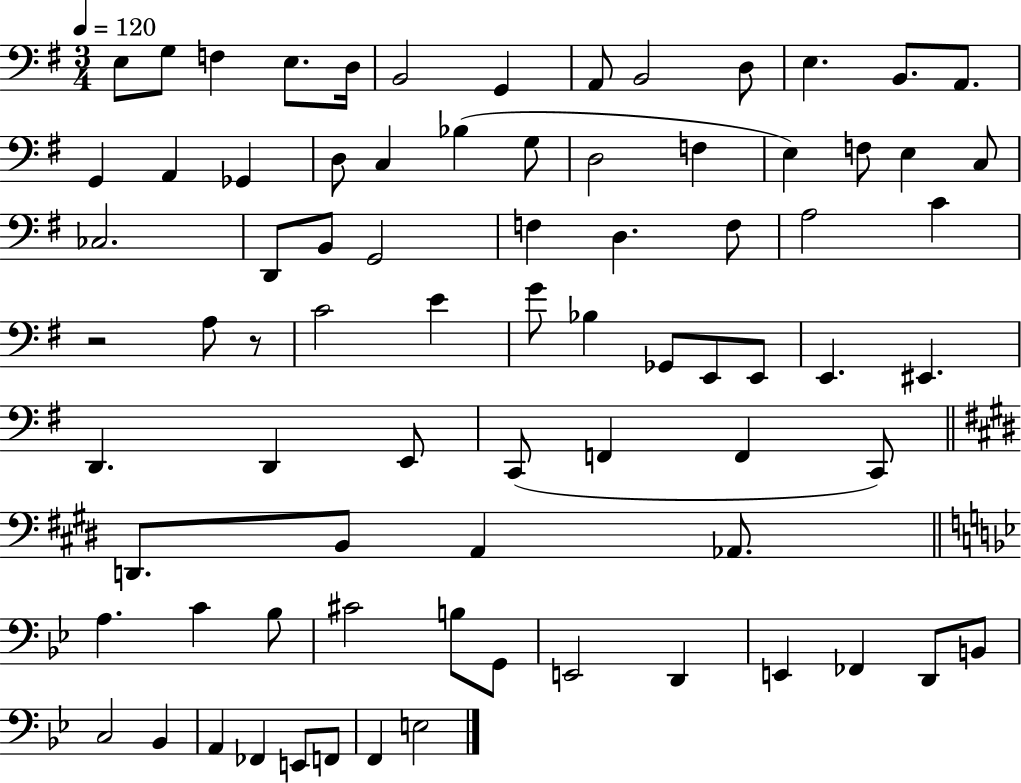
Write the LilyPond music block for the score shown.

{
  \clef bass
  \numericTimeSignature
  \time 3/4
  \key g \major
  \tempo 4 = 120
  e8 g8 f4 e8. d16 | b,2 g,4 | a,8 b,2 d8 | e4. b,8. a,8. | \break g,4 a,4 ges,4 | d8 c4 bes4( g8 | d2 f4 | e4) f8 e4 c8 | \break ces2. | d,8 b,8 g,2 | f4 d4. f8 | a2 c'4 | \break r2 a8 r8 | c'2 e'4 | g'8 bes4 ges,8 e,8 e,8 | e,4. eis,4. | \break d,4. d,4 e,8 | c,8( f,4 f,4 c,8) | \bar "||" \break \key e \major d,8. b,8 a,4 aes,8. | \bar "||" \break \key bes \major a4. c'4 bes8 | cis'2 b8 g,8 | e,2 d,4 | e,4 fes,4 d,8 b,8 | \break c2 bes,4 | a,4 fes,4 e,8 f,8 | f,4 e2 | \bar "|."
}